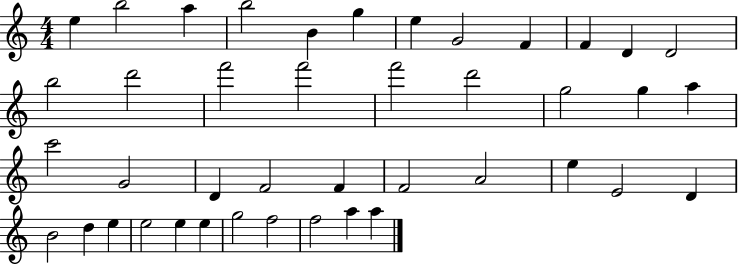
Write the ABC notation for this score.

X:1
T:
M:4/4
L:1/8
K:C
e2 b4 a2 | b4 B2 g2 | e2 G4 F2 | F2 D2 D4 |
b4 d'4 | f'4 f'4 | f'4 d'4 | g4 g2 a2 |
c'4 G4 | D2 F4 F2 | F4 A4 | e2 E4 D2 |
B4 d2 e2 | e4 e2 e2 | g4 f4 | f4 a2 a2 |]